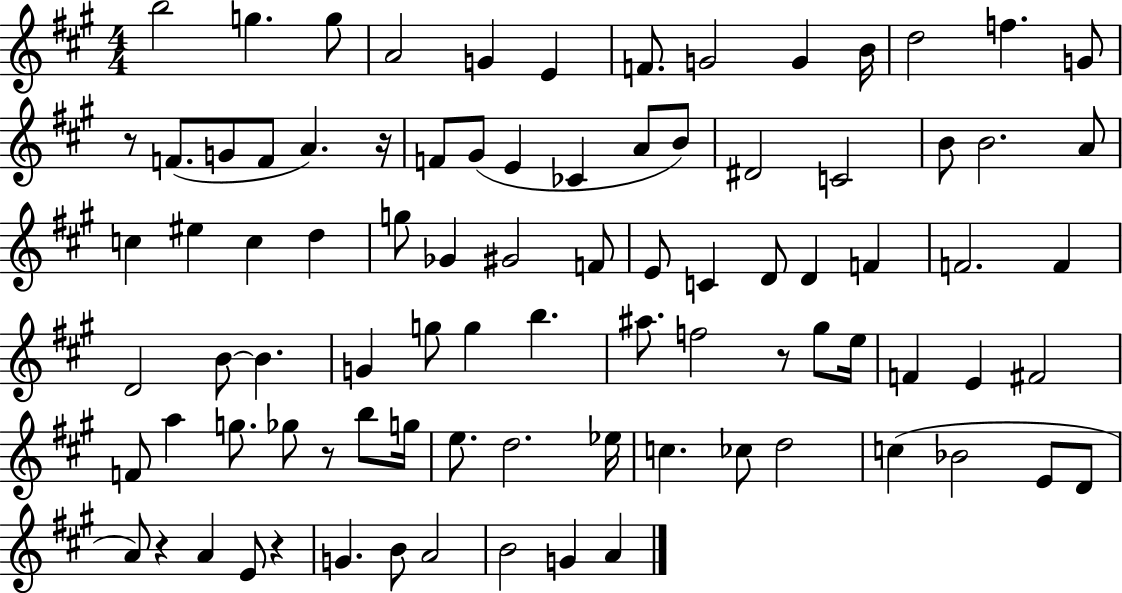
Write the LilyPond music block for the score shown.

{
  \clef treble
  \numericTimeSignature
  \time 4/4
  \key a \major
  b''2 g''4. g''8 | a'2 g'4 e'4 | f'8. g'2 g'4 b'16 | d''2 f''4. g'8 | \break r8 f'8.( g'8 f'8 a'4.) r16 | f'8 gis'8( e'4 ces'4 a'8 b'8) | dis'2 c'2 | b'8 b'2. a'8 | \break c''4 eis''4 c''4 d''4 | g''8 ges'4 gis'2 f'8 | e'8 c'4 d'8 d'4 f'4 | f'2. f'4 | \break d'2 b'8~ b'4. | g'4 g''8 g''4 b''4. | ais''8. f''2 r8 gis''8 e''16 | f'4 e'4 fis'2 | \break f'8 a''4 g''8. ges''8 r8 b''8 g''16 | e''8. d''2. ees''16 | c''4. ces''8 d''2 | c''4( bes'2 e'8 d'8 | \break a'8) r4 a'4 e'8 r4 | g'4. b'8 a'2 | b'2 g'4 a'4 | \bar "|."
}